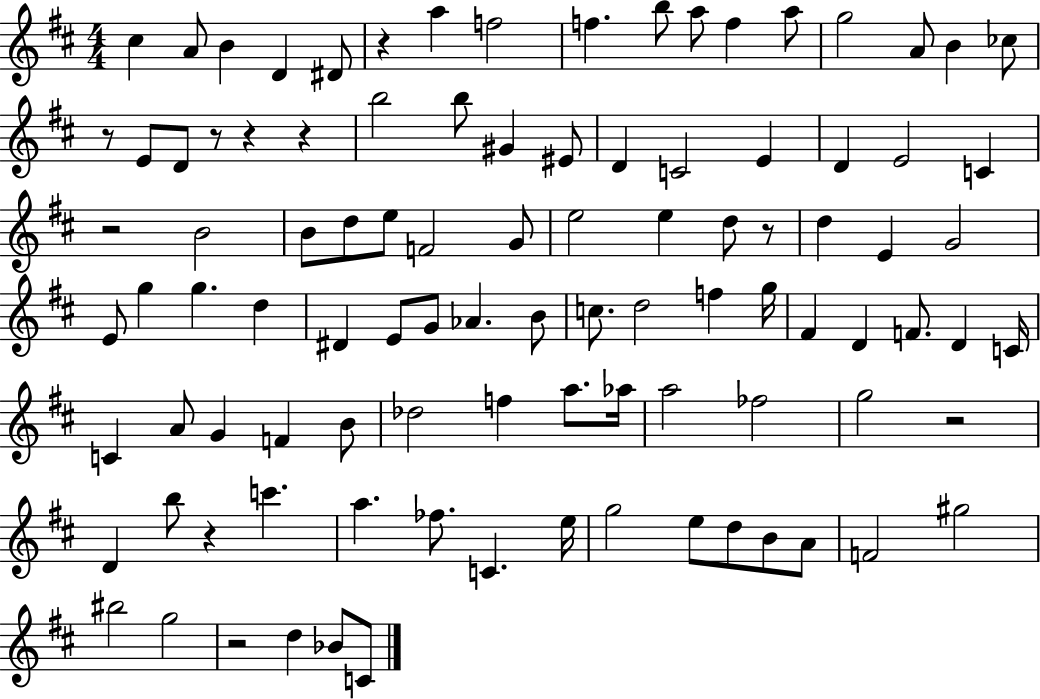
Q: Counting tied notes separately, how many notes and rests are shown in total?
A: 99